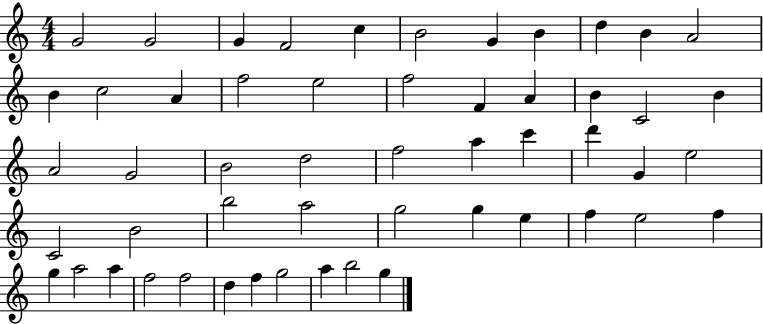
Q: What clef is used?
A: treble